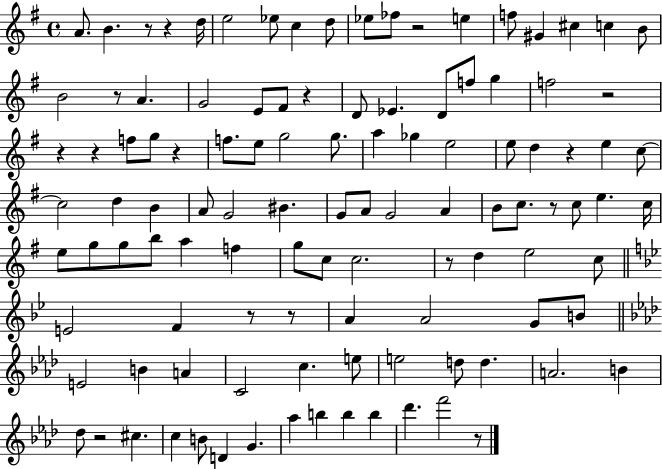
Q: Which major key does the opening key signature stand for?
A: G major